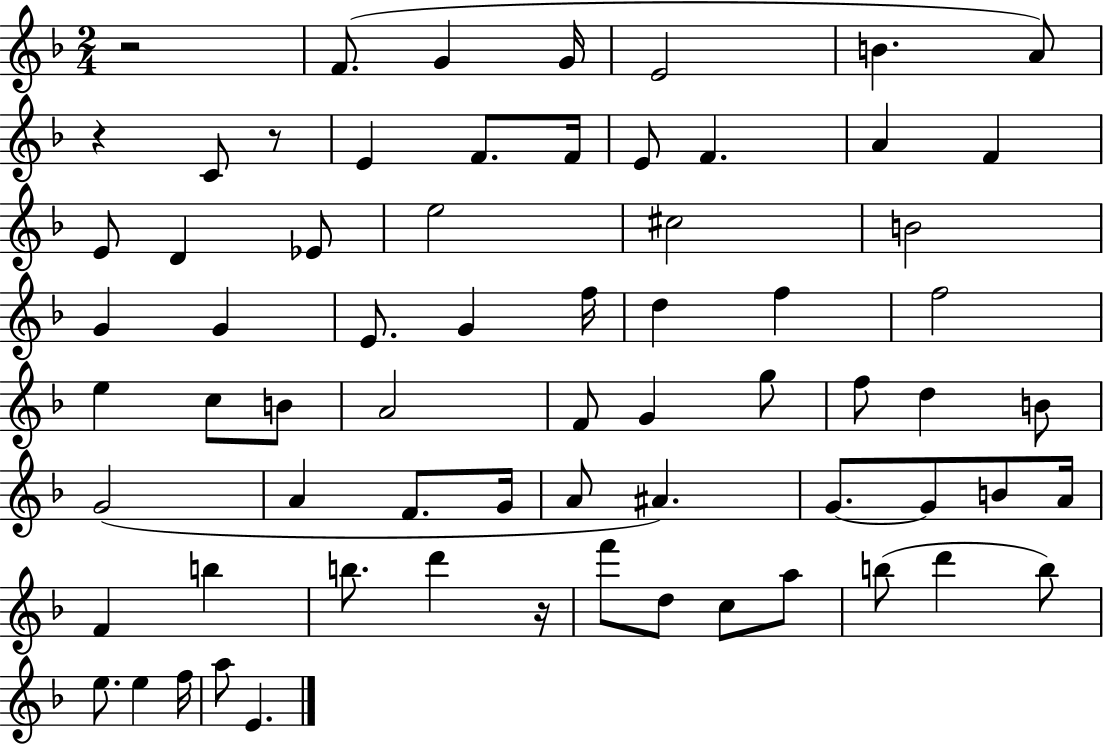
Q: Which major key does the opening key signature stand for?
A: F major